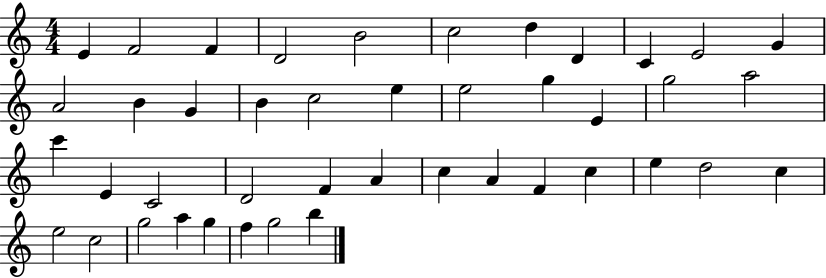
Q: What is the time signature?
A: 4/4